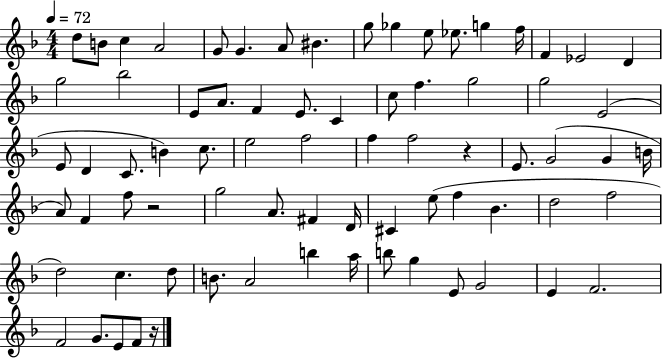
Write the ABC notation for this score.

X:1
T:
M:4/4
L:1/8
Q:1/4=72
K:F
d =B c2 A4 | G G3 A ^B3 | g _g2 e _e3/2 =g2 f/2 | F2 _E4 D2 |
g4 b4 | E A3/2 F2 E3/2 C2 | c f3 g4 | g4 (E4 |
E D2 C3/2 =B2) c3/2 | e4 f4 | f2 f4 z2 | E3/2 (G4 G2 =B/2 |
A) F2 f z4 | g4 A3/2 ^F2 D/2 | ^C2 (e f2 B3 | d4 f4 |
d4) c3 d | =B3/2 A4 =b2 a/2 | =b g2 E G4 | E2 F6 |
F4 G3/2 E F z/2 |]